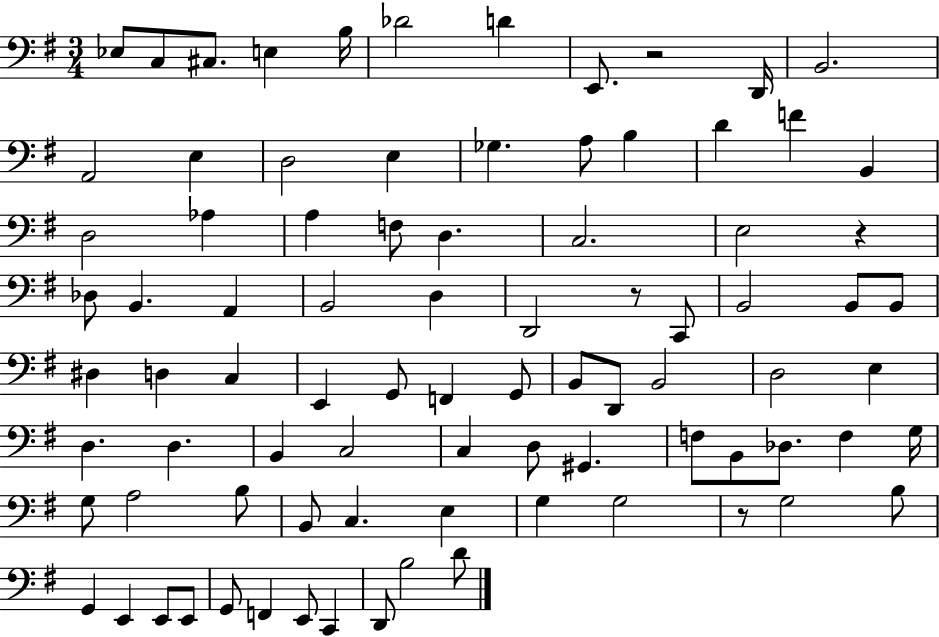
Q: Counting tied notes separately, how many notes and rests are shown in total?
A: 86